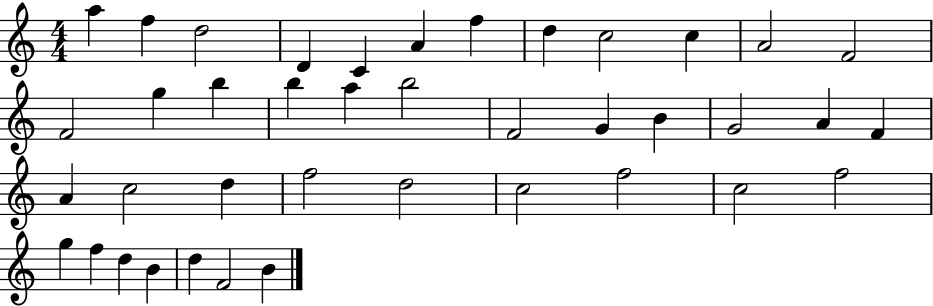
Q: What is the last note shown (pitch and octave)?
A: B4